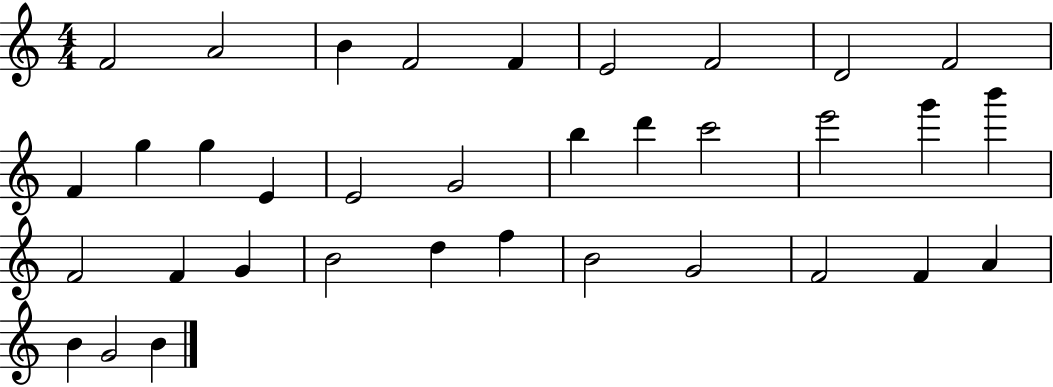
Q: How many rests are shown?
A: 0